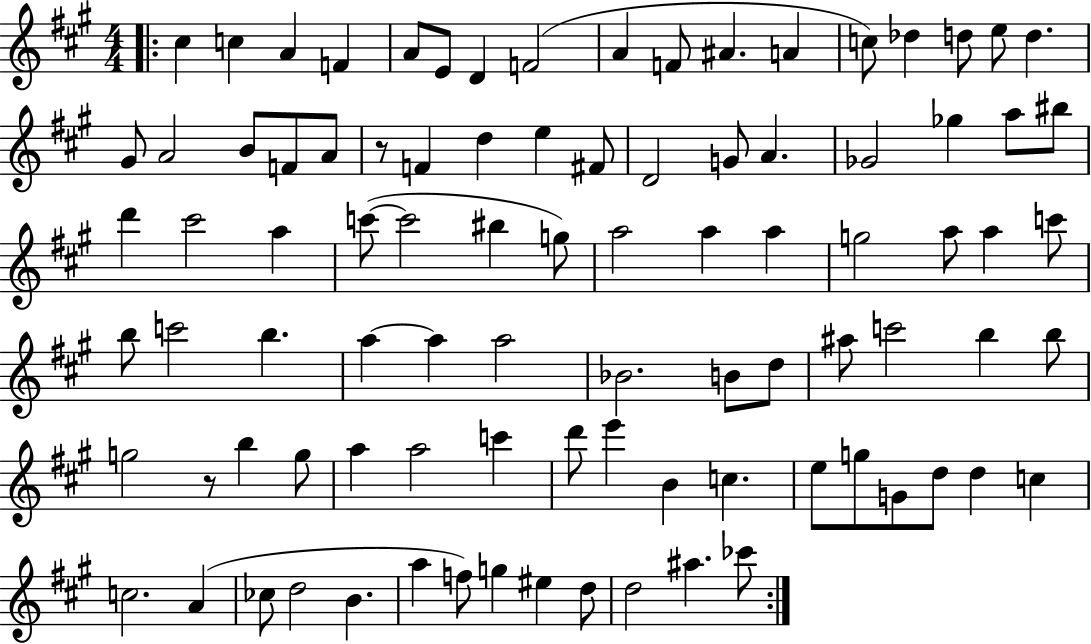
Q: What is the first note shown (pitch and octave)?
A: C#5